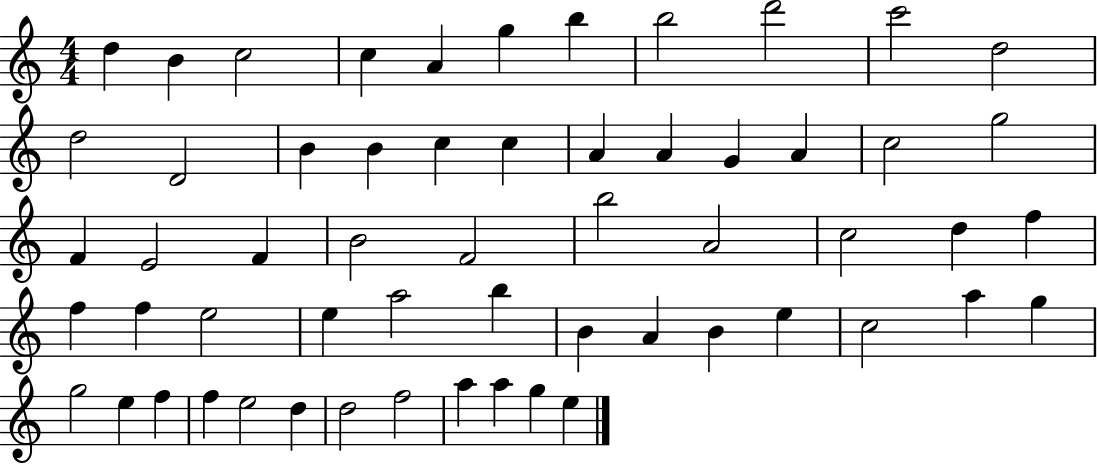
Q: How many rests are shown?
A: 0